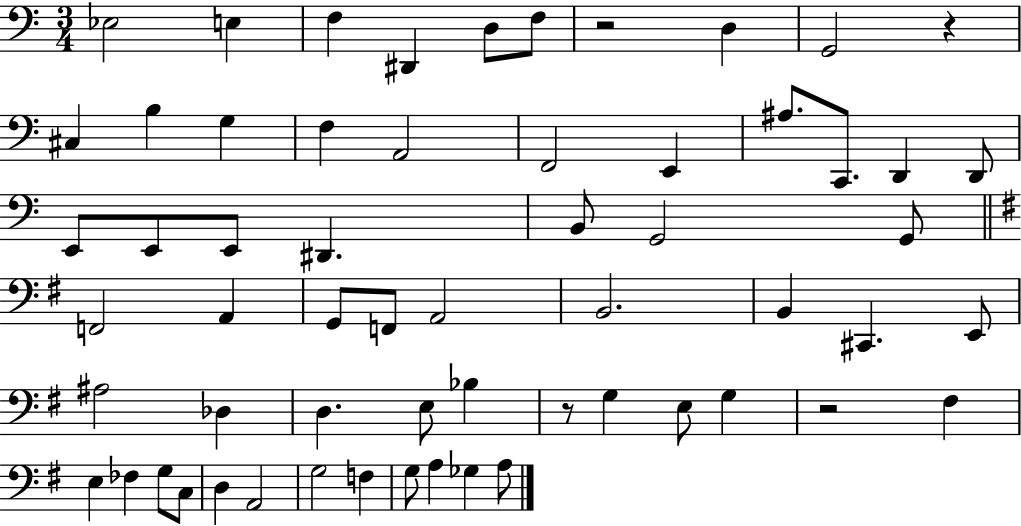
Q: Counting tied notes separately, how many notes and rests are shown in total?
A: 60